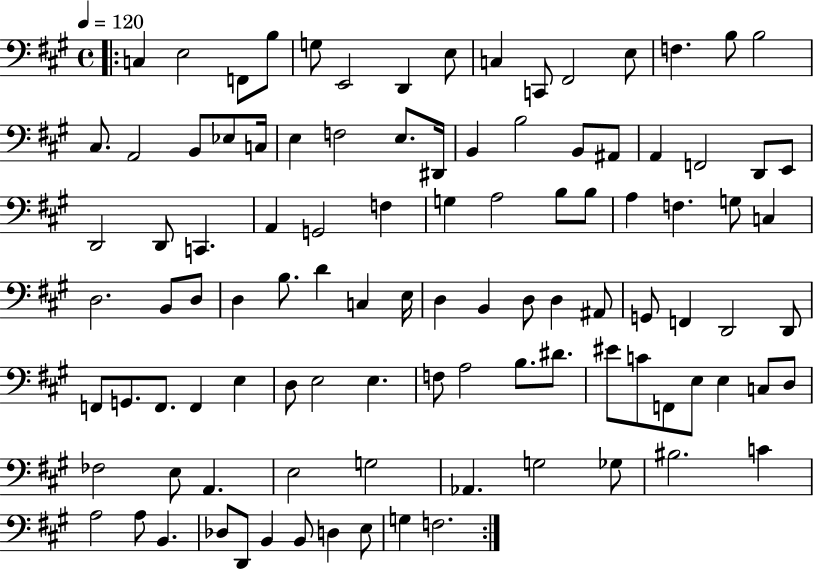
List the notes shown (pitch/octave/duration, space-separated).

C3/q E3/h F2/e B3/e G3/e E2/h D2/q E3/e C3/q C2/e F#2/h E3/e F3/q. B3/e B3/h C#3/e. A2/h B2/e Eb3/e C3/s E3/q F3/h E3/e. D#2/s B2/q B3/h B2/e A#2/e A2/q F2/h D2/e E2/e D2/h D2/e C2/q. A2/q G2/h F3/q G3/q A3/h B3/e B3/e A3/q F3/q. G3/e C3/q D3/h. B2/e D3/e D3/q B3/e. D4/q C3/q E3/s D3/q B2/q D3/e D3/q A#2/e G2/e F2/q D2/h D2/e F2/e G2/e. F2/e. F2/q E3/q D3/e E3/h E3/q. F3/e A3/h B3/e. D#4/e. E#4/e C4/e F2/e E3/e E3/q C3/e D3/e Fb3/h E3/e A2/q. E3/h G3/h Ab2/q. G3/h Gb3/e B#3/h. C4/q A3/h A3/e B2/q. Db3/e D2/e B2/q B2/e D3/q E3/e G3/q F3/h.